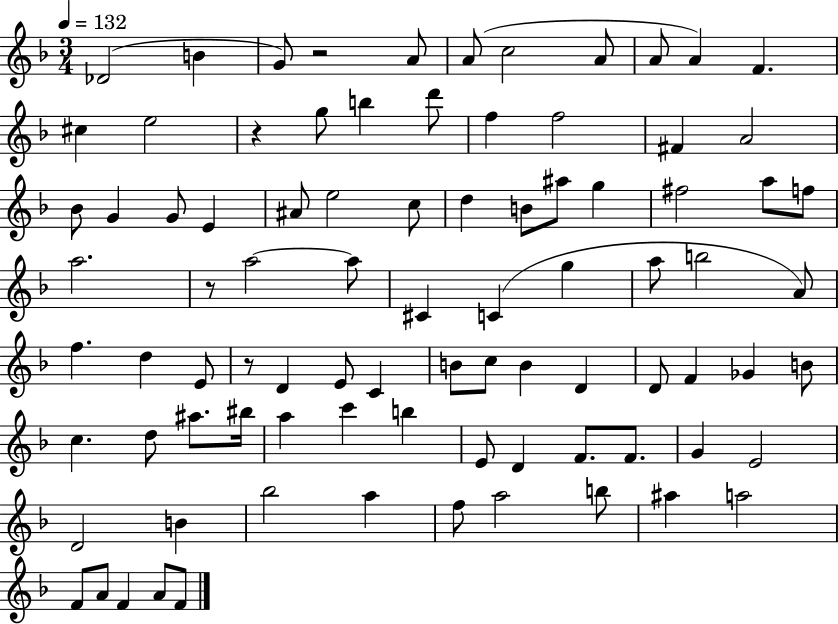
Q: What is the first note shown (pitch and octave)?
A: Db4